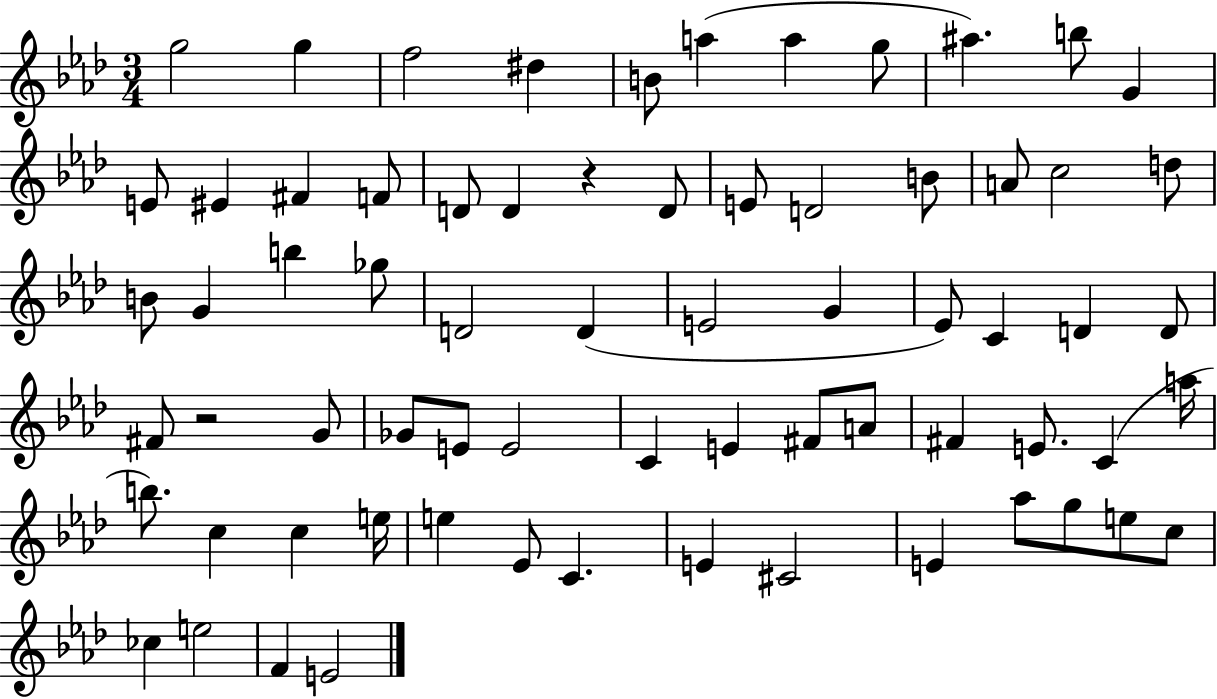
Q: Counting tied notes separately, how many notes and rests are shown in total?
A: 69